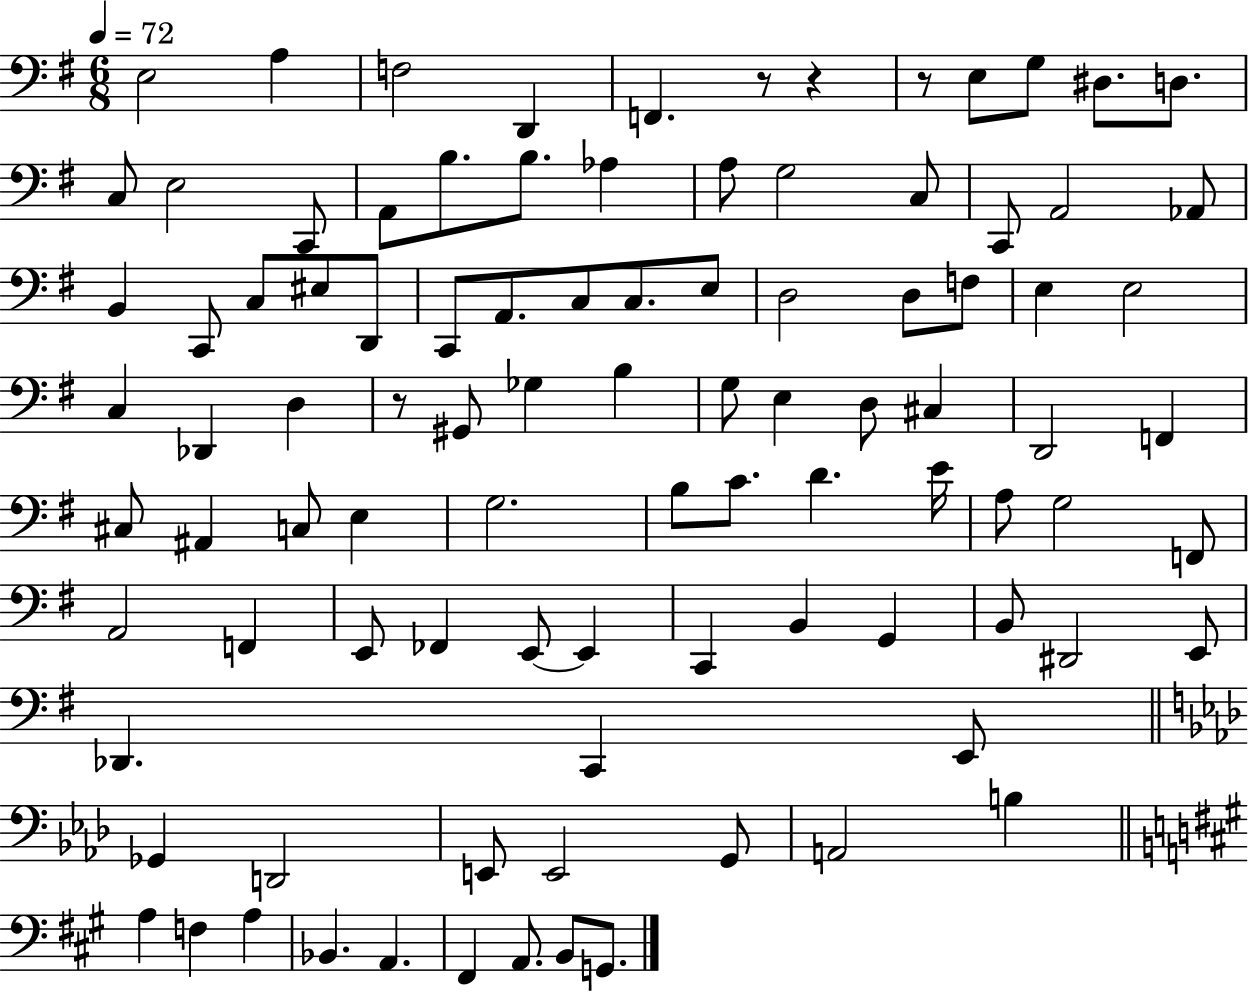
{
  \clef bass
  \numericTimeSignature
  \time 6/8
  \key g \major
  \tempo 4 = 72
  e2 a4 | f2 d,4 | f,4. r8 r4 | r8 e8 g8 dis8. d8. | \break c8 e2 c,8 | a,8 b8. b8. aes4 | a8 g2 c8 | c,8 a,2 aes,8 | \break b,4 c,8 c8 eis8 d,8 | c,8 a,8. c8 c8. e8 | d2 d8 f8 | e4 e2 | \break c4 des,4 d4 | r8 gis,8 ges4 b4 | g8 e4 d8 cis4 | d,2 f,4 | \break cis8 ais,4 c8 e4 | g2. | b8 c'8. d'4. e'16 | a8 g2 f,8 | \break a,2 f,4 | e,8 fes,4 e,8~ e,4 | c,4 b,4 g,4 | b,8 dis,2 e,8 | \break des,4. c,4 e,8 | \bar "||" \break \key aes \major ges,4 d,2 | e,8 e,2 g,8 | a,2 b4 | \bar "||" \break \key a \major a4 f4 a4 | bes,4. a,4. | fis,4 a,8. b,8 g,8. | \bar "|."
}